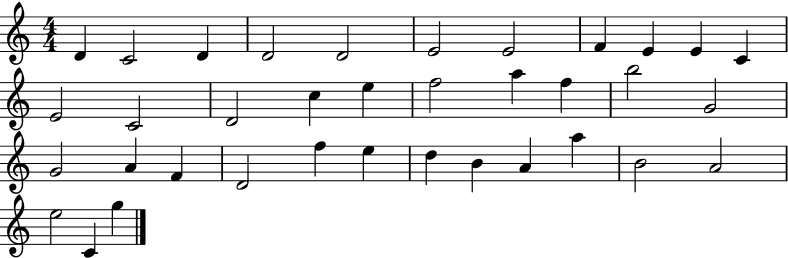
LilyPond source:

{
  \clef treble
  \numericTimeSignature
  \time 4/4
  \key c \major
  d'4 c'2 d'4 | d'2 d'2 | e'2 e'2 | f'4 e'4 e'4 c'4 | \break e'2 c'2 | d'2 c''4 e''4 | f''2 a''4 f''4 | b''2 g'2 | \break g'2 a'4 f'4 | d'2 f''4 e''4 | d''4 b'4 a'4 a''4 | b'2 a'2 | \break e''2 c'4 g''4 | \bar "|."
}